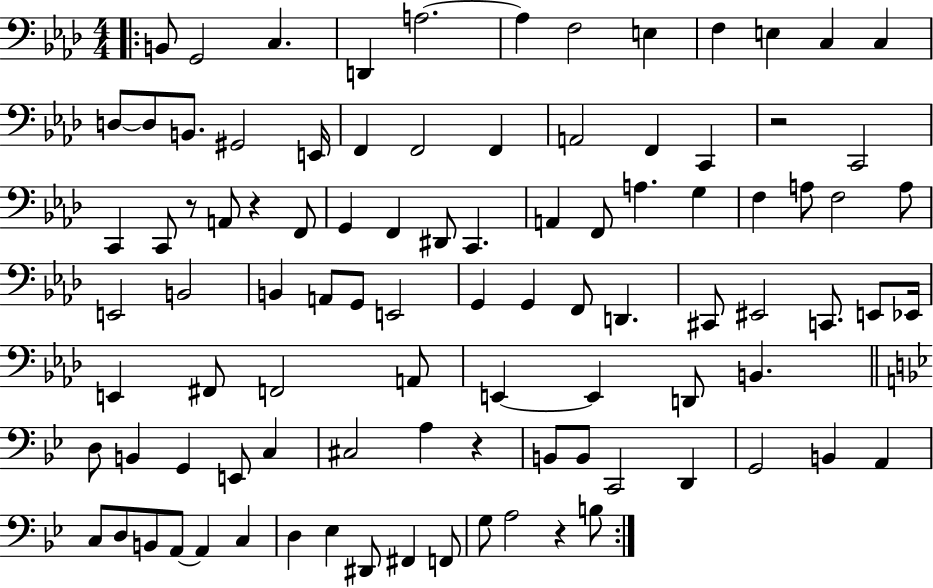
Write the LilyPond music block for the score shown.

{
  \clef bass
  \numericTimeSignature
  \time 4/4
  \key aes \major
  \repeat volta 2 { \bar ".|:" b,8 g,2 c4. | d,4 a2.~ | a4 f2 e4 | f4 e4 c4 c4 | \break d8~ d8 b,8. gis,2 e,16 | f,4 f,2 f,4 | a,2 f,4 c,4 | r2 c,2 | \break c,4 c,8 r8 a,8 r4 f,8 | g,4 f,4 dis,8 c,4. | a,4 f,8 a4. g4 | f4 a8 f2 a8 | \break e,2 b,2 | b,4 a,8 g,8 e,2 | g,4 g,4 f,8 d,4. | cis,8 eis,2 c,8. e,8 ees,16 | \break e,4 fis,8 f,2 a,8 | e,4~ e,4 d,8 b,4. | \bar "||" \break \key bes \major d8 b,4 g,4 e,8 c4 | cis2 a4 r4 | b,8 b,8 c,2 d,4 | g,2 b,4 a,4 | \break c8 d8 b,8 a,8~ a,4 c4 | d4 ees4 dis,8 fis,4 f,8 | g8 a2 r4 b8 | }
}